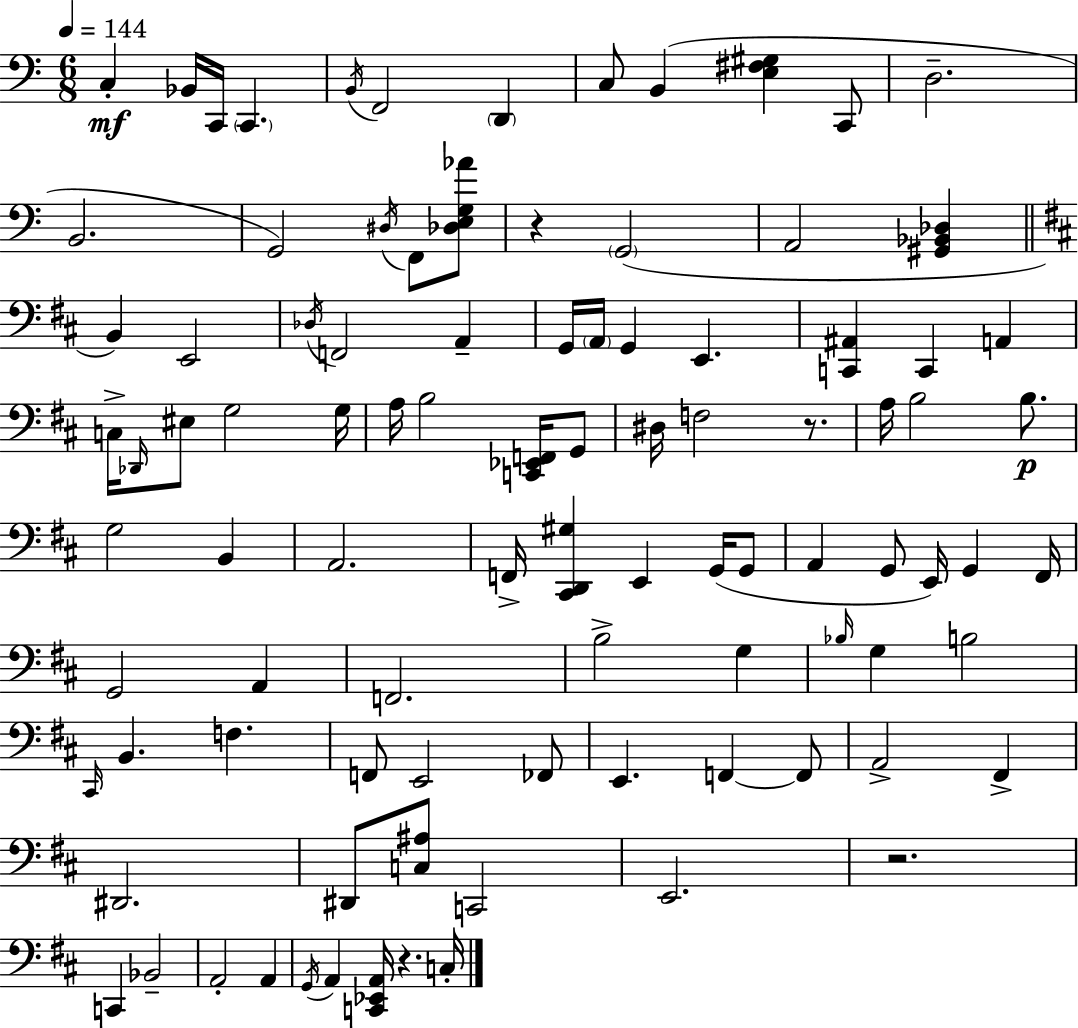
X:1
T:
M:6/8
L:1/8
Q:1/4=144
K:C clef=bass
!mf!.C,2 _B,,/2 C,,/2 C,,3 | {/B,,/2} F,,4 D,,2 | C, (B,,2 [E,^F,^G,]2 C,, | !tenuto!D,6 |
B,,6 | G,,4) {/^D,/2} F,, [_D,E,G,_A] | z2 (G,,4 | A,,4 [^G,,_B,,_D,]2 ||
K:D clef=bass
B,,2) E,,4 | {/_D,/2} =F,,4 !tenuto!A,,2 | G,,/2 A,,/2 G,,2 E,,3 | [=C,,^A,,]2 =C,,2 =A,,2 |
!accent!=C,/2 {_D,,/2} ^E, G,4 G,/2 | A,/2 B,4 [=C,,_E,,=F,,]/2 G,, | ^D,/2 =F,4 z3/2 | A,/2 B,4 !p!B,3/2 |
G,4 B,,2 | A,,6 | !accent!=F,,/2 [C,,D,,^G,]2 E,,2 (=G,,/2 =G,, | A,,2 G,, E,,/2) G,,2 F,,/2 |
G,,4 A,,2 | =F,,6 | !accent!B,4 G,2 | {_B,/2} G,2 =B,4 |
{C,,/2} B,,3 =F,3 | =F,, E,,4 _F,, | E,,3 =F,,2- =F,, | !accent!A,,4 !accent!F,,2 |
^D,,6 | ^D,, [=C,^A,] =C,,4 | E,,6 | z6 |
=C,,2 !tenuto!_B,,4 | .A,,4 A,,2 | {/G,,/2} A,,2 [=C,,_E,,A,,]/2 z3 .=C,/2 |]